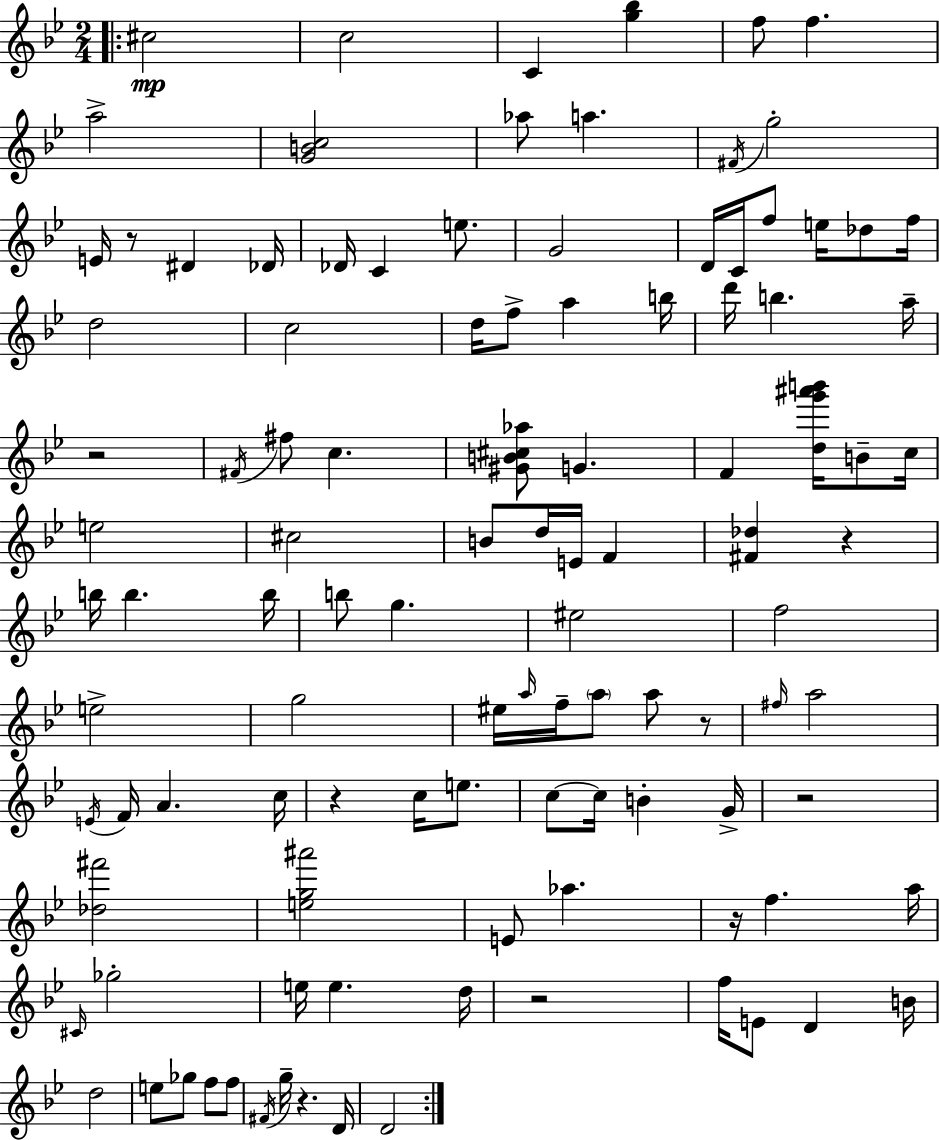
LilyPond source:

{
  \clef treble
  \numericTimeSignature
  \time 2/4
  \key g \minor
  \repeat volta 2 { \bar ".|:" cis''2\mp | c''2 | c'4 <g'' bes''>4 | f''8 f''4. | \break a''2-> | <g' b' c''>2 | aes''8 a''4. | \acciaccatura { fis'16 } g''2-. | \break e'16 r8 dis'4 des'16 | des'16 c'4 e''8. | g'2 | d'16 c'16 f''8 e''16 des''8 f''16 | \break d''2 | c''2 | d''16 f''8-> a''4 b''16 | d'''16 b''4. a''16-- | \break r2 | \acciaccatura { fis'16 } fis''8 c''4. | <gis' b' cis'' aes''>8 g'4. | f'4 <d'' g''' ais''' b'''>16 b'8-- c''16 | \break e''2 | cis''2 | b'8 d''16 e'16 f'4 | <fis' des''>4 r4 | \break b''16 b''4. b''16 | b''8 g''4. | eis''2 | f''2 | \break e''2-> | g''2 | eis''16 \grace { a''16 } f''16-- \parenthesize a''8 a''8 r8 | \grace { fis''16 } a''2 | \break \acciaccatura { e'16 } f'16 a'4. c''16 | r4 c''16 e''8. | c''8~ c''16 b'4-. g'16-> | r2 | \break <des'' fis'''>2 | <e'' g'' ais'''>2 | e'8 aes''4. | r16 f''4. a''16 | \break \grace { cis'16 } ges''2-. | e''16 e''4. d''16 | r2 | f''16 e'8 d'4 b'16 | \break d''2 | e''8 ges''8 f''8 f''8 | \acciaccatura { fis'16 } g''16-- r4. d'16 | d'2 | \break }
}